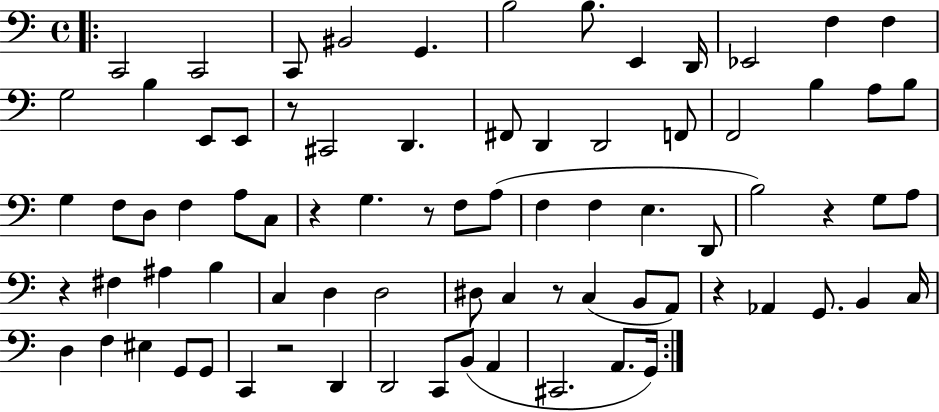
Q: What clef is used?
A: bass